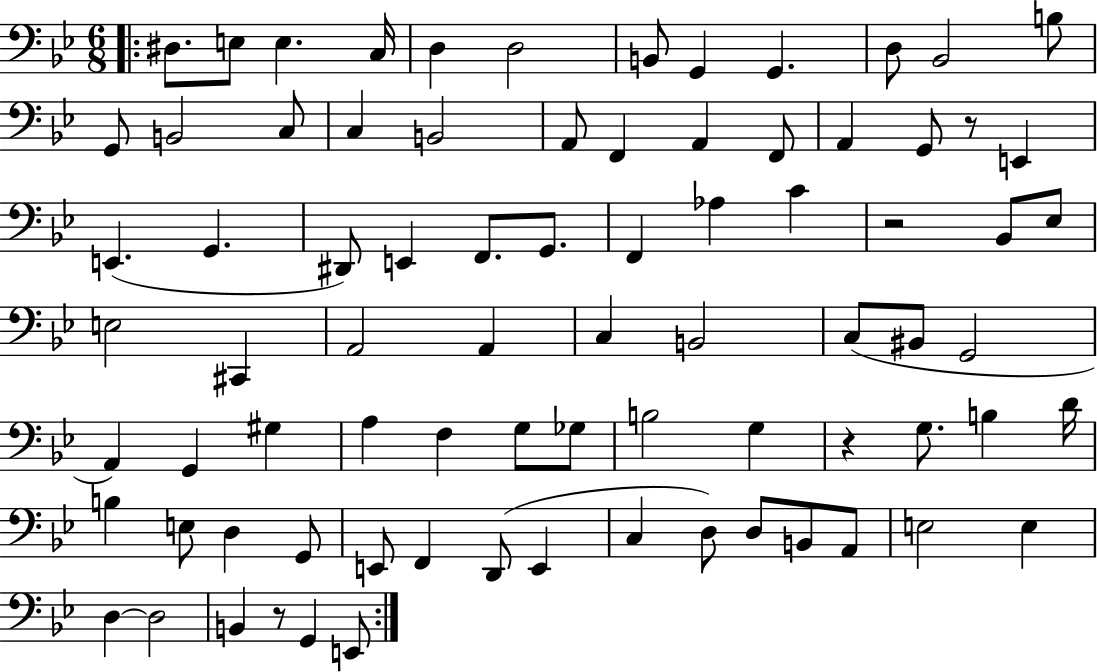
{
  \clef bass
  \numericTimeSignature
  \time 6/8
  \key bes \major
  \repeat volta 2 { \bar ".|:" dis8. e8 e4. c16 | d4 d2 | b,8 g,4 g,4. | d8 bes,2 b8 | \break g,8 b,2 c8 | c4 b,2 | a,8 f,4 a,4 f,8 | a,4 g,8 r8 e,4 | \break e,4.( g,4. | dis,8) e,4 f,8. g,8. | f,4 aes4 c'4 | r2 bes,8 ees8 | \break e2 cis,4 | a,2 a,4 | c4 b,2 | c8( bis,8 g,2 | \break a,4) g,4 gis4 | a4 f4 g8 ges8 | b2 g4 | r4 g8. b4 d'16 | \break b4 e8 d4 g,8 | e,8 f,4 d,8( e,4 | c4 d8) d8 b,8 a,8 | e2 e4 | \break d4~ d2 | b,4 r8 g,4 e,8 | }
}